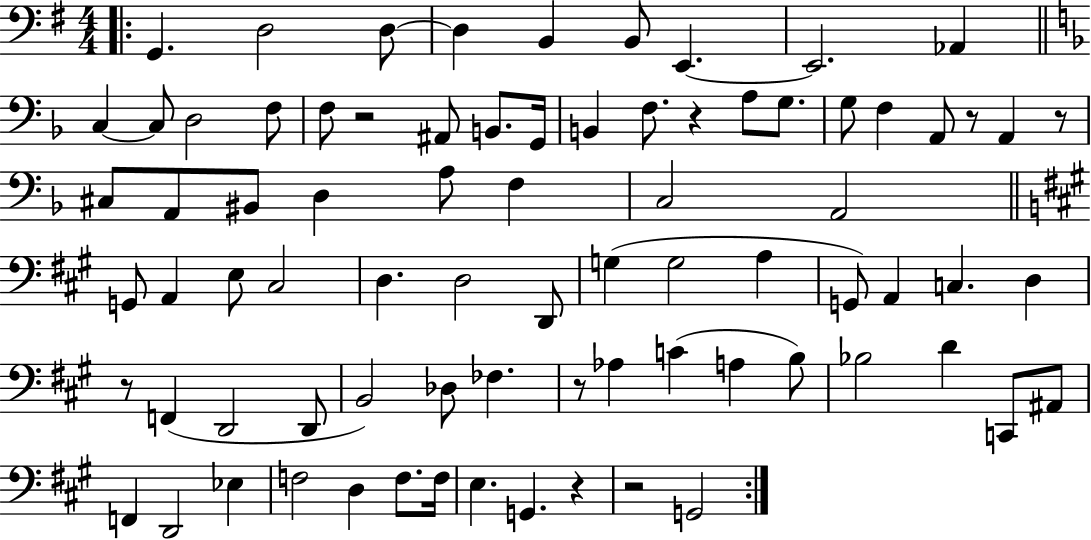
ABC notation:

X:1
T:
M:4/4
L:1/8
K:G clef=bass
|: G,,3 D,4 D,- | D,2 B,,2 B,, E,,3- | E,,6 _A,,2 ||
K:F clef=bass
C,2- C, D,4 F, | F, z4 ^A,, =B,,3/2 G,,/2 | =B,,2 F,3/2 z2 A, G,3/2 | G, F,2 A,, z A,,2 z |
^C, A,, ^B,, D,2 A, F,2 | C,4 A,,4 ||
K:A clef=bass
=G,, A,,2 E, C,4 | D,3 D,4 D,, | (=G,2 =G,4 A,2 | =G,,) A,,2 =C,3 D,2 |
z (=F,,2 D,,4 D,, | B,,4) _D, _F,3 | z _A,2 (=C2 =A,2 B,) | _B,4 D2 =C,, ^A,, |
=F,,2 D,,4 _E,2 | =F,4 D,2 =F,3/2 =F,/2 | E,3 =G,,3 z2 | z4 =G,,4 :|